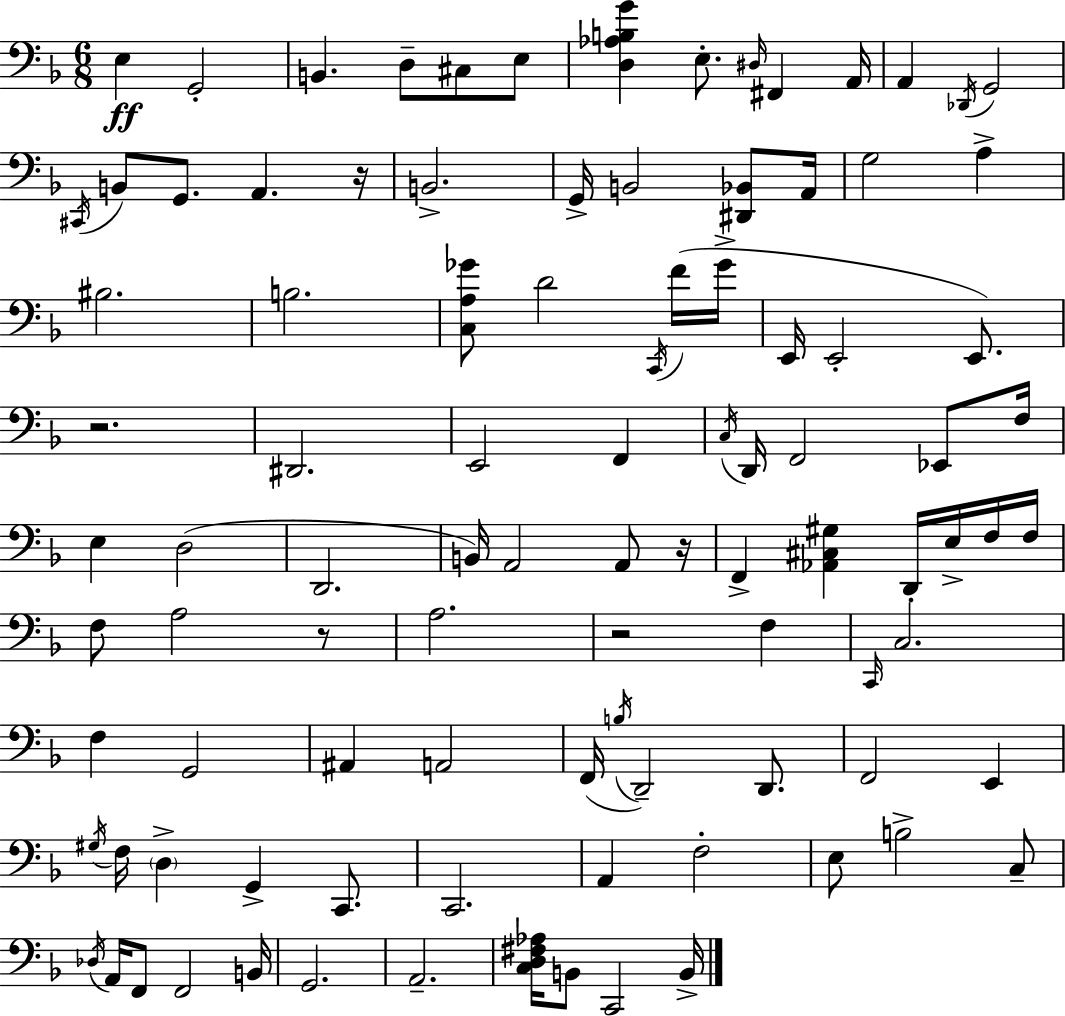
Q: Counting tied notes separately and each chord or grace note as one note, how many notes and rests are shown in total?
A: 98